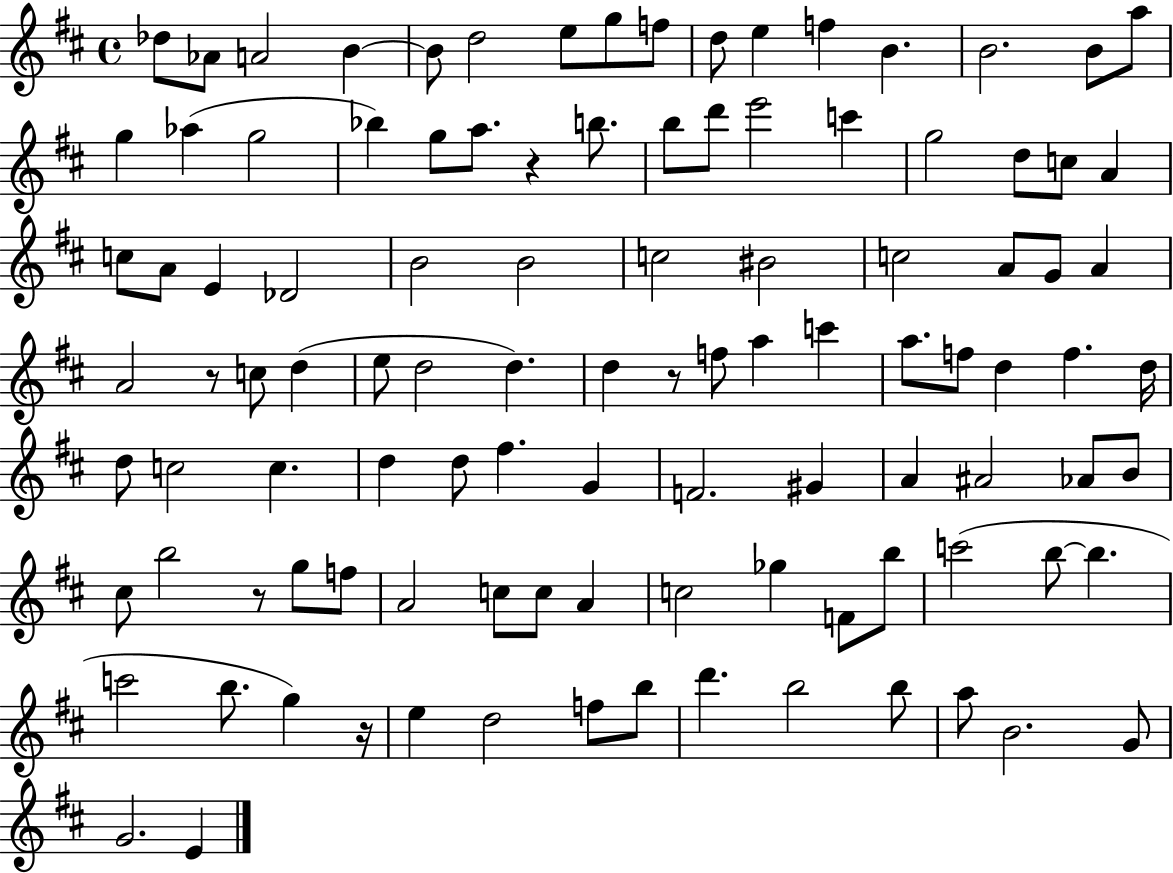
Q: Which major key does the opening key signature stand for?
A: D major